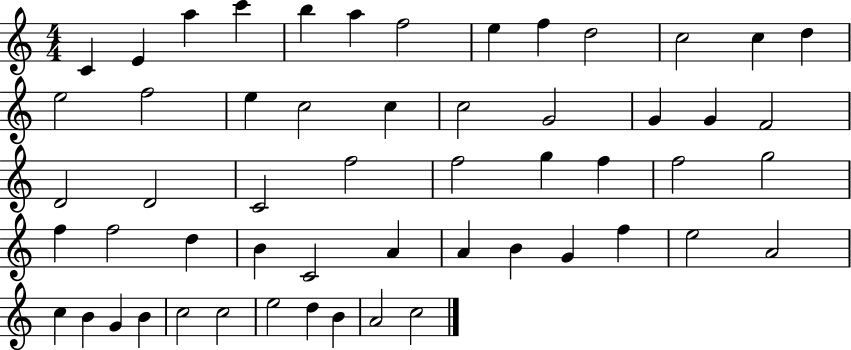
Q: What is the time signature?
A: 4/4